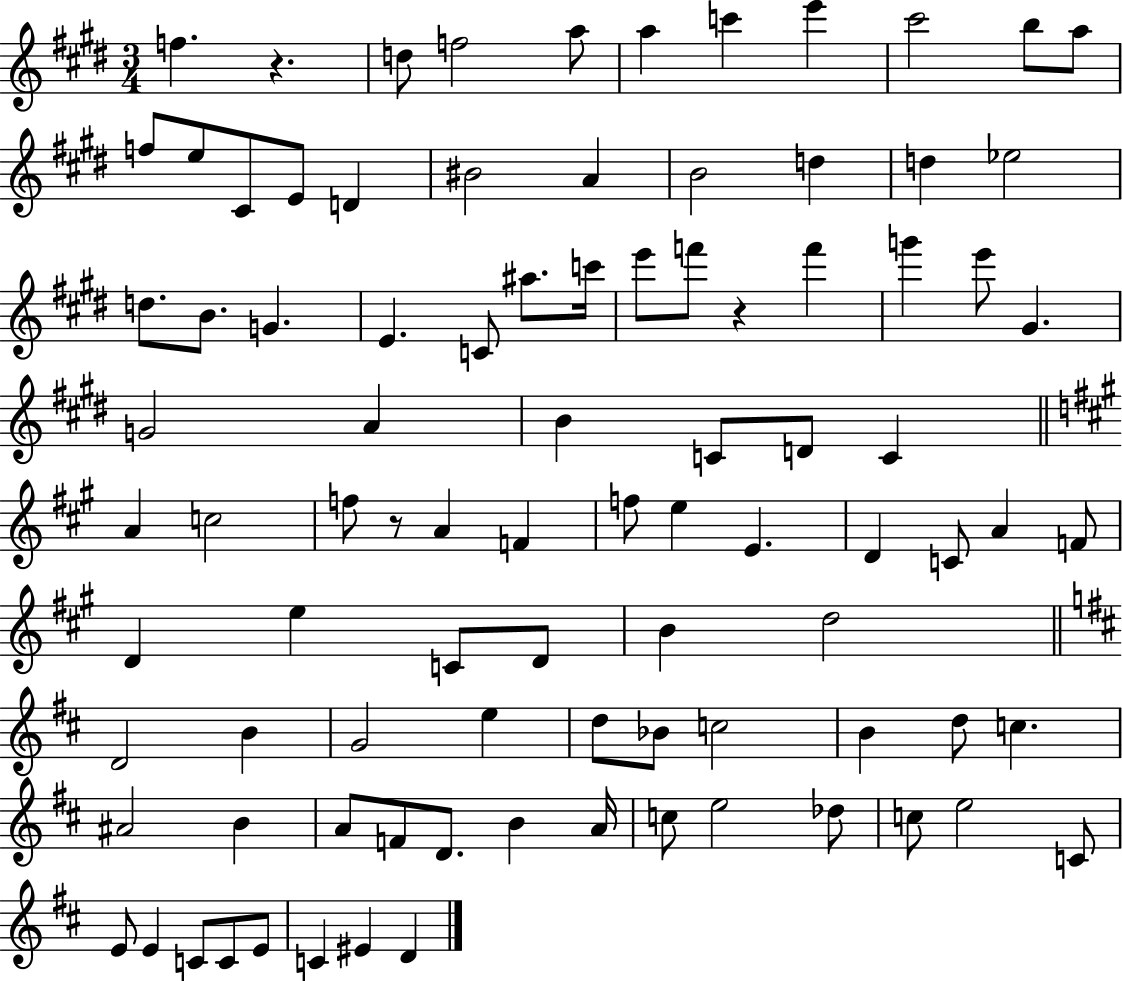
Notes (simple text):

F5/q. R/q. D5/e F5/h A5/e A5/q C6/q E6/q C#6/h B5/e A5/e F5/e E5/e C#4/e E4/e D4/q B#4/h A4/q B4/h D5/q D5/q Eb5/h D5/e. B4/e. G4/q. E4/q. C4/e A#5/e. C6/s E6/e F6/e R/q F6/q G6/q E6/e G#4/q. G4/h A4/q B4/q C4/e D4/e C4/q A4/q C5/h F5/e R/e A4/q F4/q F5/e E5/q E4/q. D4/q C4/e A4/q F4/e D4/q E5/q C4/e D4/e B4/q D5/h D4/h B4/q G4/h E5/q D5/e Bb4/e C5/h B4/q D5/e C5/q. A#4/h B4/q A4/e F4/e D4/e. B4/q A4/s C5/e E5/h Db5/e C5/e E5/h C4/e E4/e E4/q C4/e C4/e E4/e C4/q E#4/q D4/q